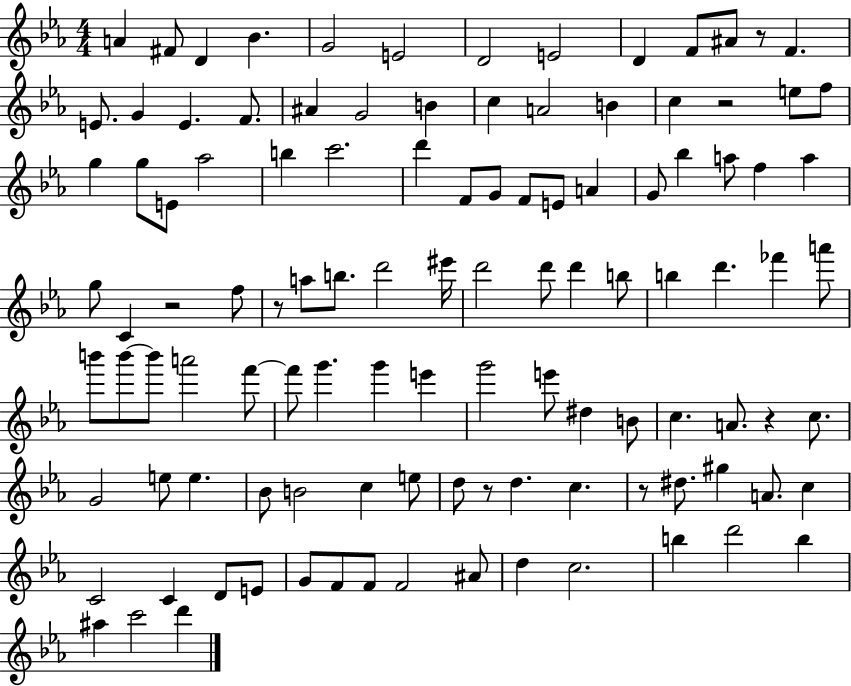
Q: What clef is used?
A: treble